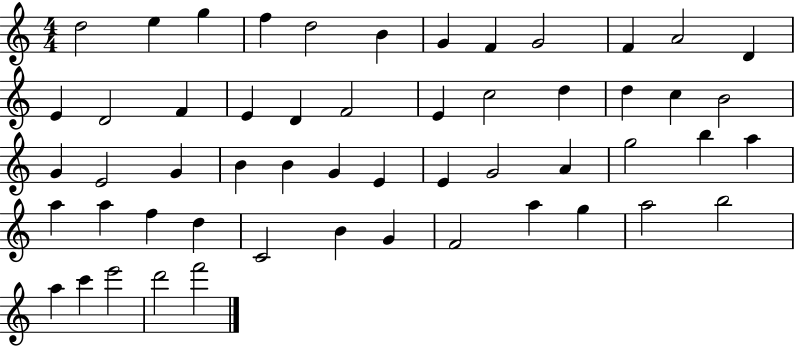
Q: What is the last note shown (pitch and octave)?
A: F6